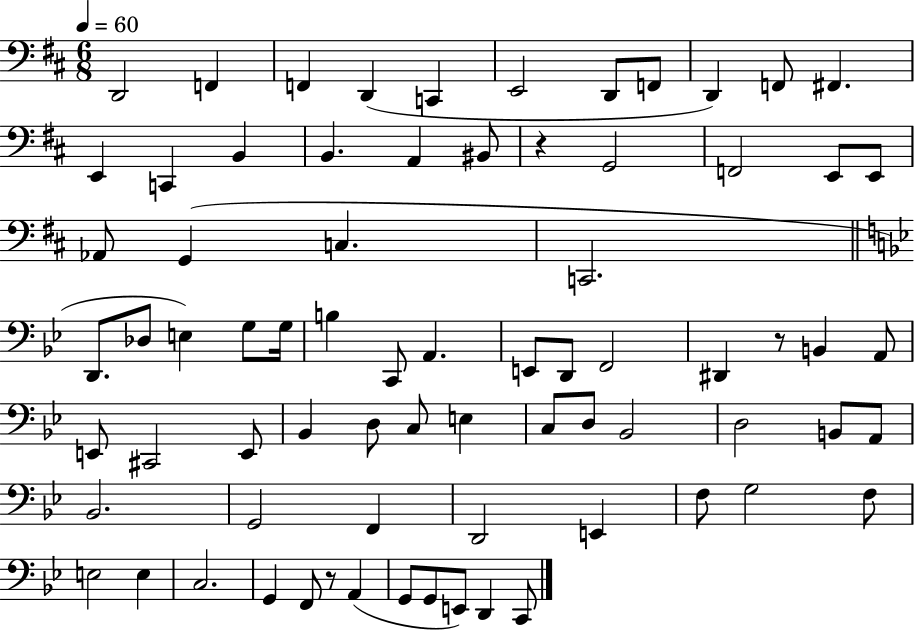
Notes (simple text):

D2/h F2/q F2/q D2/q C2/q E2/h D2/e F2/e D2/q F2/e F#2/q. E2/q C2/q B2/q B2/q. A2/q B#2/e R/q G2/h F2/h E2/e E2/e Ab2/e G2/q C3/q. C2/h. D2/e. Db3/e E3/q G3/e G3/s B3/q C2/e A2/q. E2/e D2/e F2/h D#2/q R/e B2/q A2/e E2/e C#2/h E2/e Bb2/q D3/e C3/e E3/q C3/e D3/e Bb2/h D3/h B2/e A2/e Bb2/h. G2/h F2/q D2/h E2/q F3/e G3/h F3/e E3/h E3/q C3/h. G2/q F2/e R/e A2/q G2/e G2/e E2/e D2/q C2/e